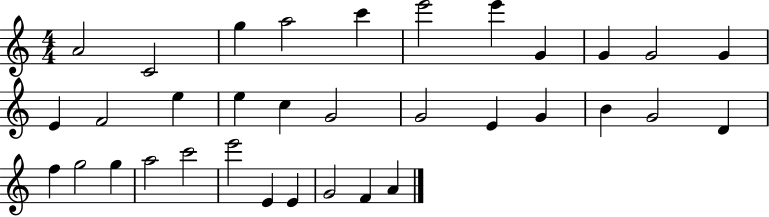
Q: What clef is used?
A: treble